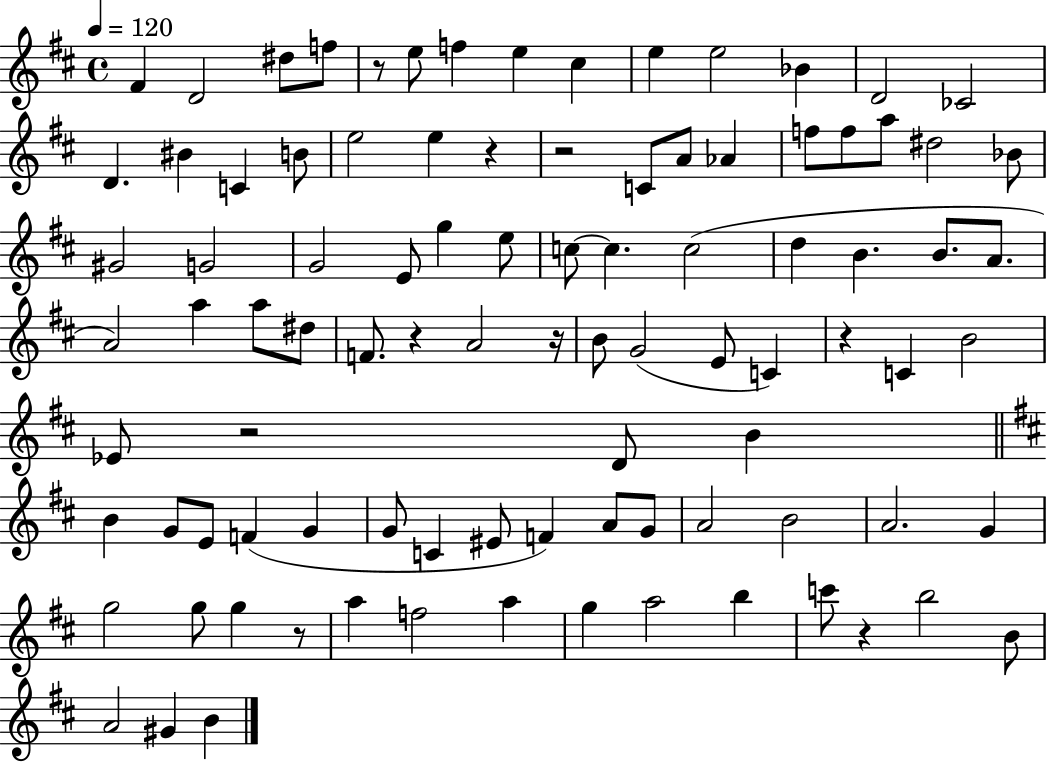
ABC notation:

X:1
T:
M:C
L:1/8
Q:1/4=120
K:D
F2 D4 ^d =f | z e =f2 e2 c2 | e2 e4 _B2 | D4 _C4 |
D3 ^B2 =C2 =B | e4 e2 z2 | z4 =C A _A2 | =f =f a ^d4 _B |
^G4 =G4 | G4 E g2 e | =c- =c3 (=c4 | d2 B3 B3/2 A3/2 |
A4) a2 a ^d | =F3/2 z2 A4 z/2 | B (G4 E =C2) | z2 =C2 B4 |
_E z4 D B2 ||
K:D
B2 G E (=F2 G2 | G =C2 ^E =F2) A G | A4 B4 | A6 G2 |
g4 g g2 z | a2 =f4 a2 | g2 a4 b2 | =c' z2 b4 B |
A4 ^G2 B2 |]